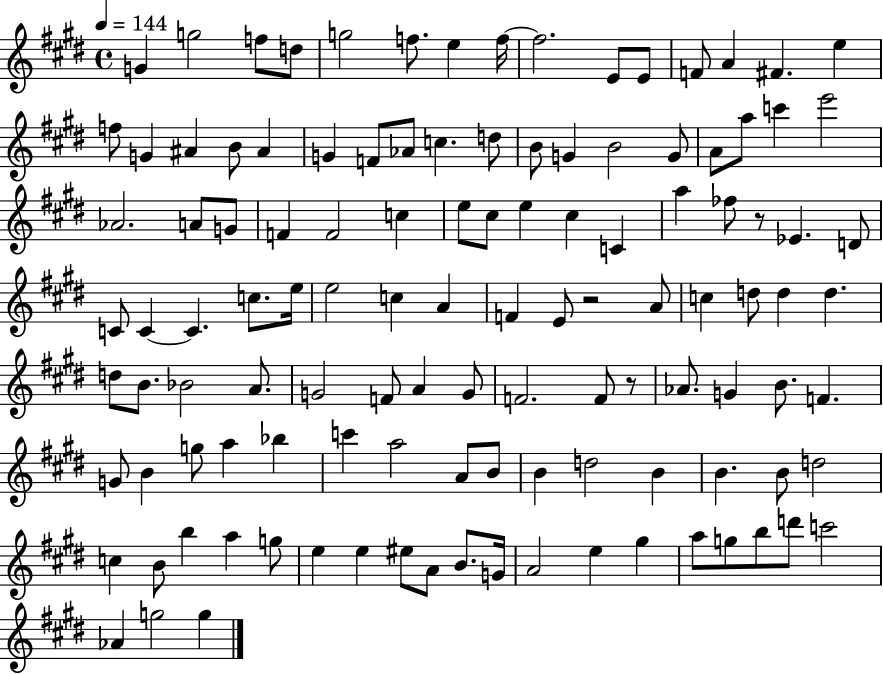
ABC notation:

X:1
T:
M:C
L:1/8
Q:1/4=144
K:E
=G2 =g4 =f =d | =g4 =f3/2 e2 =f/2- | =f6 E E | =F A2 ^F3 e2 |
=f =G2 ^A2 B ^A2 | =G2 =F _A =c3 =d | B =G2 B4 =G | A a =c'2 e'4 |
_A6 =A =G | =F2 =F4 =c2 | e c e2 c2 =C2 | a2 _f z _E3 =D |
=C =C2- =C3 =c3/2 e/2 | e4 =c2 A2 | =F2 E z4 A | =c2 =d =d2 =d3 |
=d B3/2 _B4 A3/2 | =G4 =F A2 =G | =F6 =F z | _A3/2 =G2 B3/2 =F3 |
=G B2 =g a2 _b2 | =c'2 a4 A B | B2 =d4 B2 | B3 B =d4 |
=c2 B b2 a2 =g | e2 e2 ^e A B3/2 =G/2 | A4 e2 g2 | a =g b =d' =c'4 |
_A2 =g4 =g2 |]